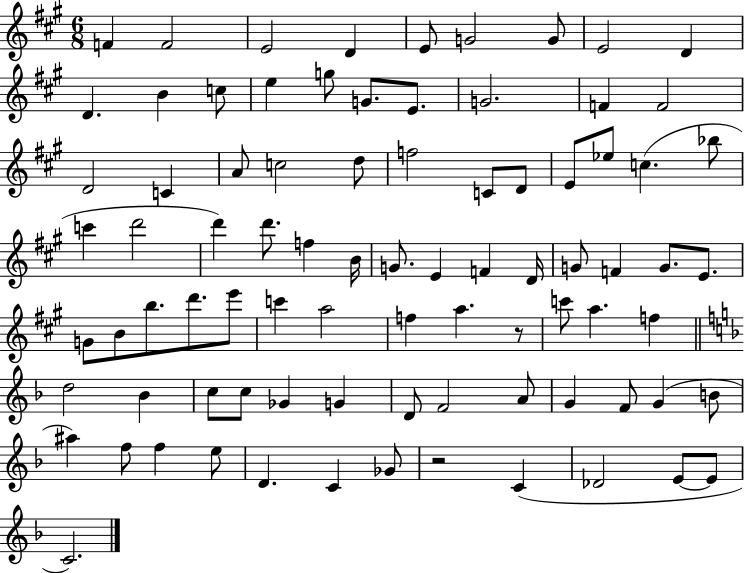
X:1
T:
M:6/8
L:1/8
K:A
=F2 =F4 | E4 D2 | E =G4 =G | E4 D2 |
D3 B2 =c | e2 =g =G3/2 E3/2 | =G6 | =F2 =F4 |
D4 =C2 | A =c4 d | =f4 =C D | E _e (=c3 _b |
=c'2 d'4 | d'2) d'3/2 =f2 B/2 | =G3/2 E2 =F2 D/2 | =G =F2 =G3/2 E3/2 |
=G B b3/2 d'3/2 e' | =c'2 a4 | =f2 a3 z | =c' a3 =f2 ||
K:F
d4 B2 | c c _G2 =G2 | D F4 A | G2 F (G2 =B |
^a2) f f2 e | D3 C2 _G | z4 (C2 | _D4 E- E |
C6) |]